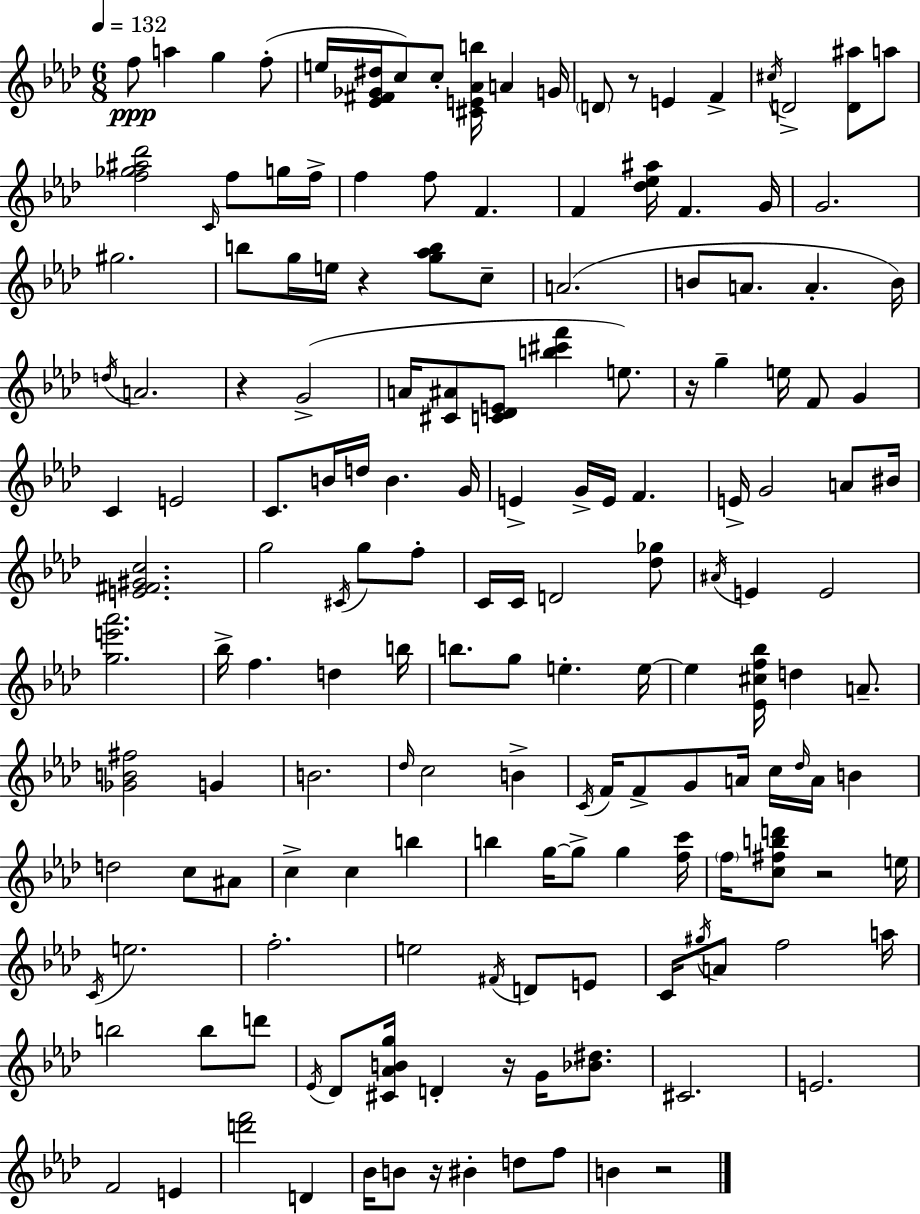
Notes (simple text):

F5/e A5/q G5/q F5/e E5/s [Eb4,F#4,Gb4,D#5]/s C5/e C5/e [C#4,E4,Ab4,B5]/s A4/q G4/s D4/e R/e E4/q F4/q {C#5/s} D4/h [D4,A#5]/e A5/e [F5,Gb5,A#5,Db6]/h {C4/s} F5/e G5/s F5/s F5/q F5/e F4/q. F4/q [Db5,Eb5,A#5]/s F4/q. G4/s G4/h. G#5/h. B5/e G5/s E5/s R/q [G5,Ab5,B5]/e C5/e A4/h. B4/e A4/e. A4/q. B4/s {D5/s} A4/h. R/q G4/h A4/s [C#4,A#4]/e [C4,Db4,E4]/e [B5,C#6,F6]/q E5/e. R/s G5/q E5/s F4/e G4/q C4/q E4/h C4/e. B4/s D5/s B4/q. G4/s E4/q G4/s E4/s F4/q. E4/s G4/h A4/e B#4/s [E4,F#4,G#4,C5]/h. G5/h {C#4/s} G5/e F5/e C4/s C4/s D4/h [Db5,Gb5]/e {A#4/s} E4/q E4/h [G5,E6,Ab6]/h. Bb5/s F5/q. D5/q B5/s B5/e. G5/e E5/q. E5/s E5/q [Eb4,C#5,F5,Bb5]/s D5/q A4/e. [Gb4,B4,F#5]/h G4/q B4/h. {Db5/s} C5/h B4/q {C4/s} F4/s F4/e G4/e A4/s C5/s {Db5/s} A4/s B4/q D5/h C5/e A#4/e C5/q C5/q B5/q B5/q G5/s G5/e G5/q [F5,C6]/s F5/s [C5,F#5,B5,D6]/e R/h E5/s {C4/s} E5/h. F5/h. E5/h {F#4/s} D4/e E4/e C4/s {G#5/s} A4/e F5/h A5/s B5/h B5/e D6/e {Eb4/s} Db4/e [C#4,Ab4,B4,G5]/s D4/q R/s G4/s [Bb4,D#5]/e. C#4/h. E4/h. F4/h E4/q [D6,F6]/h D4/q Bb4/s B4/e R/s B#4/q D5/e F5/e B4/q R/h